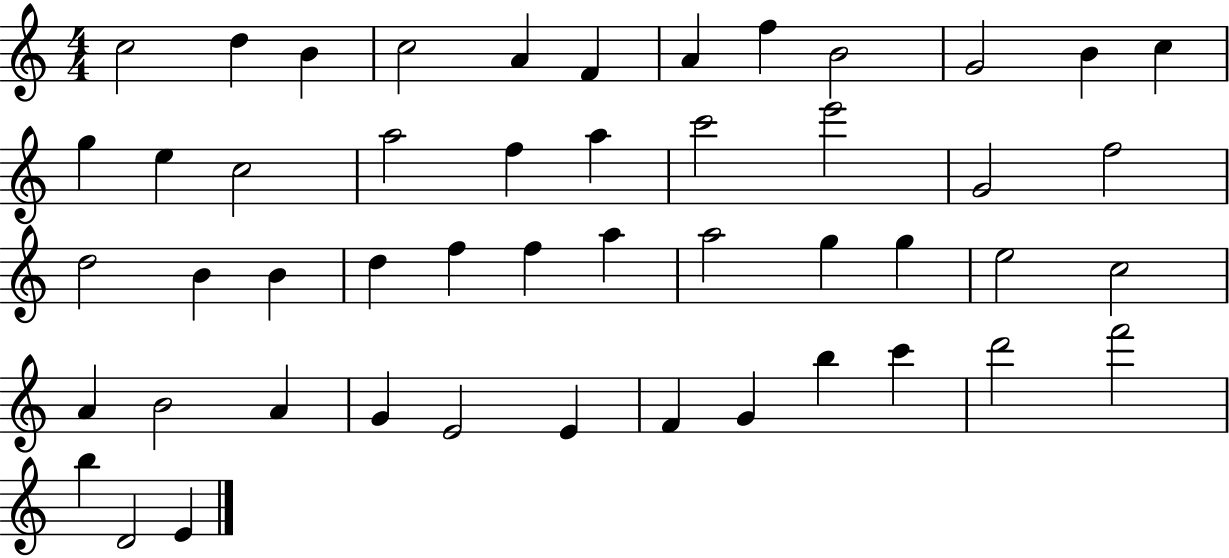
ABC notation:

X:1
T:
M:4/4
L:1/8
K:C
c4 d2 B2 | c4 A2 F2 | A2 f2 B4 | G4 B2 c2 |
g2 e2 c4 | a4 f2 a2 | c'4 e'4 | G4 f4 |
d4 B2 B2 | d2 f2 f2 a2 | a4 g2 g2 | e4 c4 |
A2 B4 A2 | G2 E4 E2 | F2 G2 b2 c'2 | d'4 f'4 |
b2 D4 E2 |]